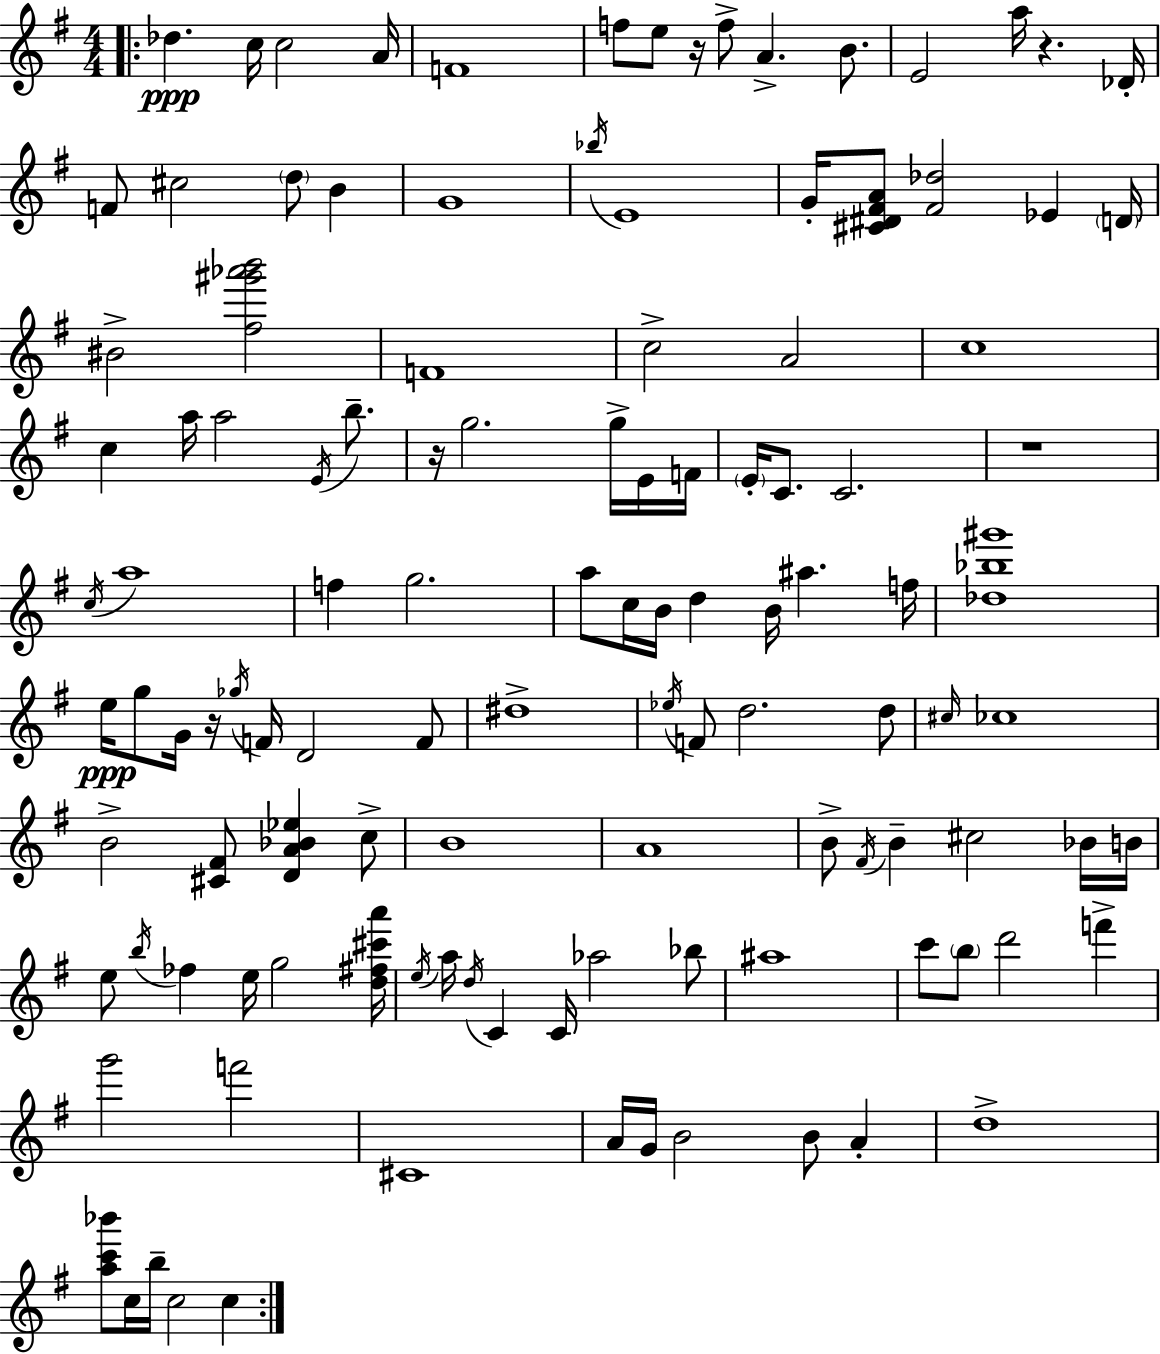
Db5/q. C5/s C5/h A4/s F4/w F5/e E5/e R/s F5/e A4/q. B4/e. E4/h A5/s R/q. Db4/s F4/e C#5/h D5/e B4/q G4/w {Bb5/s} E4/w G4/s [C#4,D#4,F#4,A4]/e [F#4,Db5]/h Eb4/q D4/s B#4/h [F#5,G#6,Ab6,B6]/h F4/w C5/h A4/h C5/w C5/q A5/s A5/h {E4/s} B5/e. R/s G5/h. G5/s E4/s F4/s E4/s C4/e. C4/h. R/w {C5/s} A5/w F5/q G5/h. A5/e C5/s B4/s D5/q B4/s A#5/q. F5/s [Db5,Bb5,G#6]/w E5/s G5/e G4/s R/s {Gb5/s} F4/s D4/h F4/e D#5/w {Eb5/s} F4/e D5/h. D5/e {C#5/s} Cb5/w B4/h [C#4,F#4]/e [D4,A4,Bb4,Eb5]/q C5/e B4/w A4/w B4/e {F#4/s} B4/q C#5/h Bb4/s B4/s E5/e {B5/s} Fb5/q E5/s G5/h [D5,F#5,C#6,A6]/s {E5/s} A5/s {D5/s} C4/q C4/s Ab5/h Bb5/e A#5/w C6/e B5/e D6/h F6/q G6/h F6/h C#4/w A4/s G4/s B4/h B4/e A4/q D5/w [A5,C6,Bb6]/e C5/s B5/s C5/h C5/q